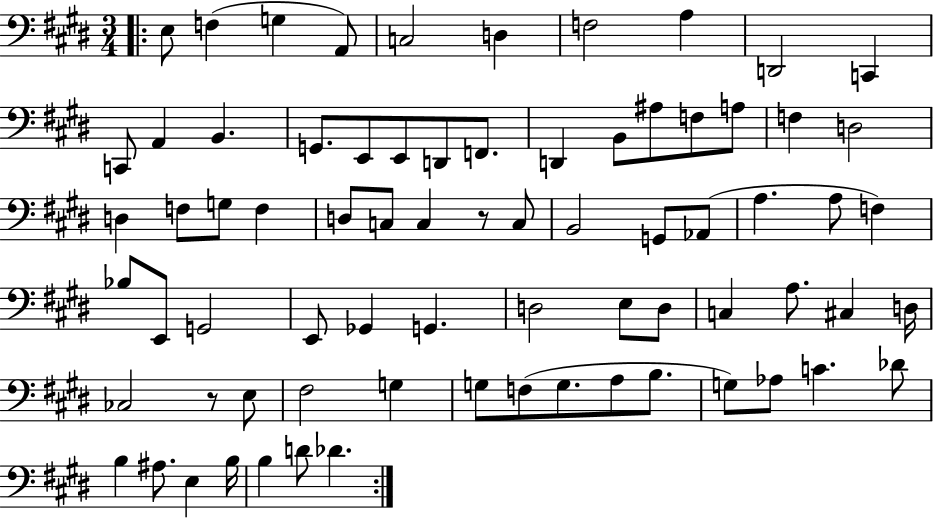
E3/e F3/q G3/q A2/e C3/h D3/q F3/h A3/q D2/h C2/q C2/e A2/q B2/q. G2/e. E2/e E2/e D2/e F2/e. D2/q B2/e A#3/e F3/e A3/e F3/q D3/h D3/q F3/e G3/e F3/q D3/e C3/e C3/q R/e C3/e B2/h G2/e Ab2/e A3/q. A3/e F3/q Bb3/e E2/e G2/h E2/e Gb2/q G2/q. D3/h E3/e D3/e C3/q A3/e. C#3/q D3/s Cb3/h R/e E3/e F#3/h G3/q G3/e F3/e G3/e. A3/e B3/e. G3/e Ab3/e C4/q. Db4/e B3/q A#3/e. E3/q B3/s B3/q D4/e Db4/q.